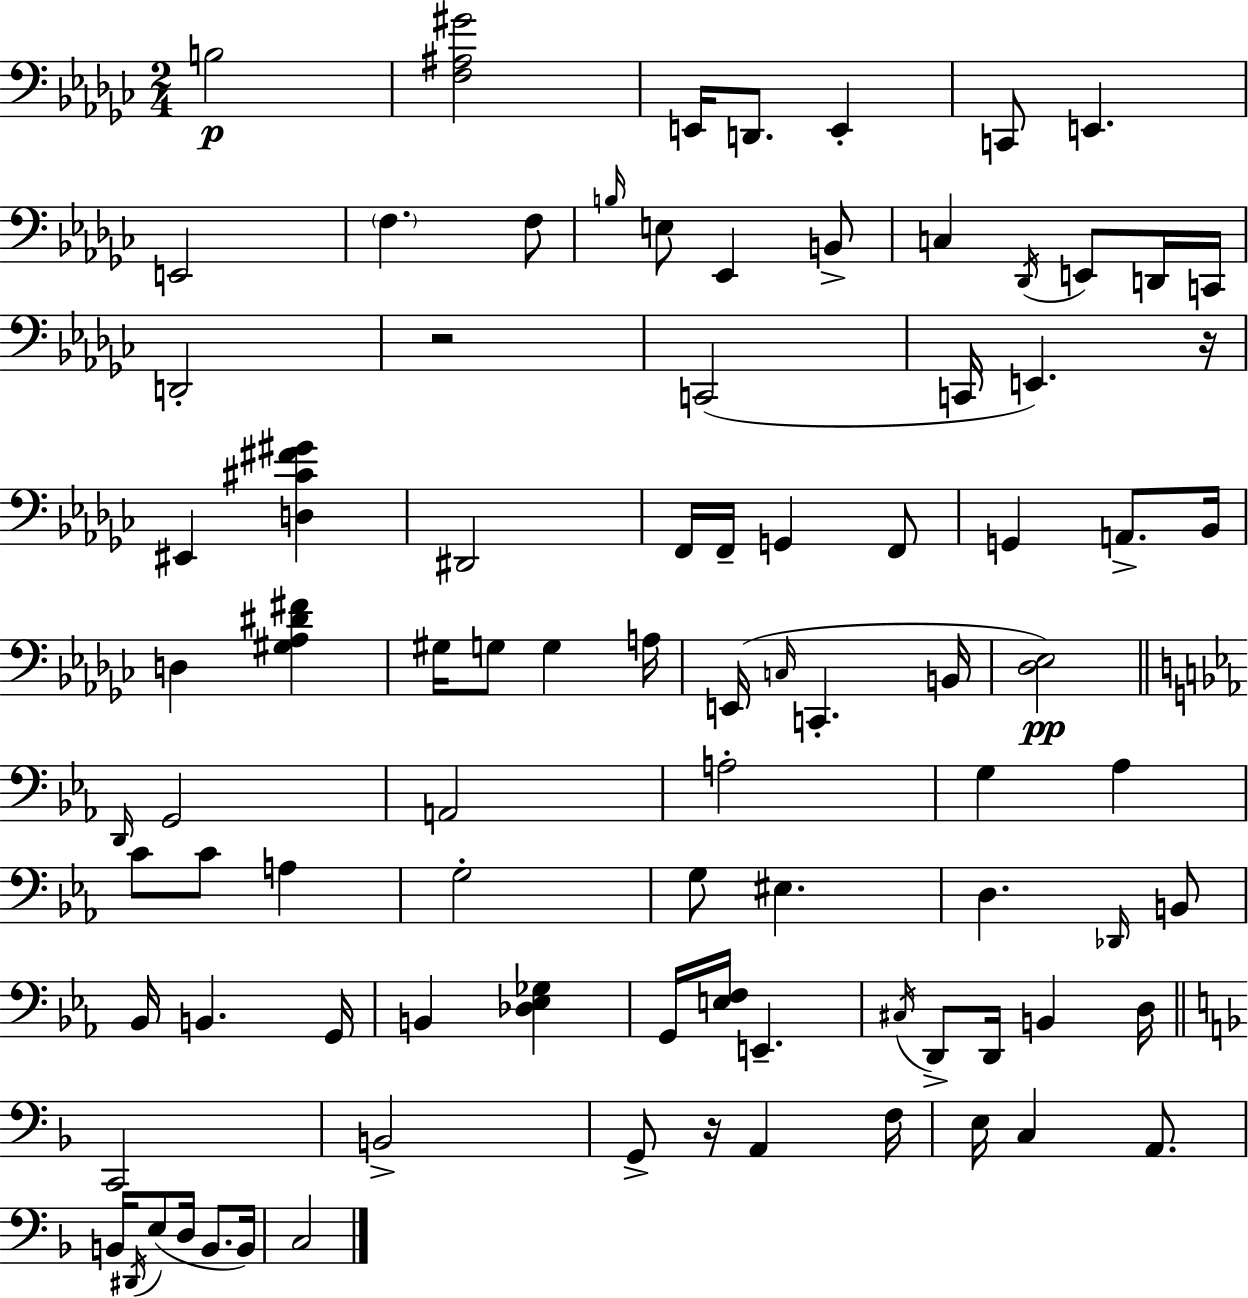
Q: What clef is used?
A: bass